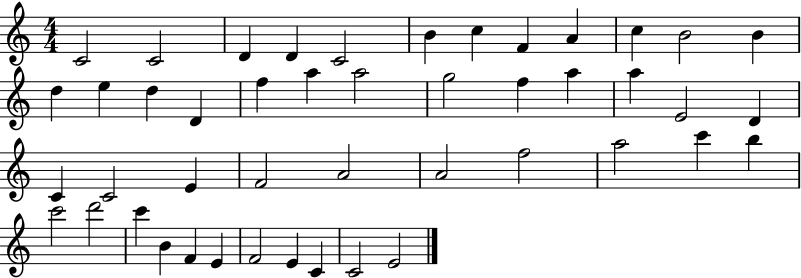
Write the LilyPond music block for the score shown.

{
  \clef treble
  \numericTimeSignature
  \time 4/4
  \key c \major
  c'2 c'2 | d'4 d'4 c'2 | b'4 c''4 f'4 a'4 | c''4 b'2 b'4 | \break d''4 e''4 d''4 d'4 | f''4 a''4 a''2 | g''2 f''4 a''4 | a''4 e'2 d'4 | \break c'4 c'2 e'4 | f'2 a'2 | a'2 f''2 | a''2 c'''4 b''4 | \break c'''2 d'''2 | c'''4 b'4 f'4 e'4 | f'2 e'4 c'4 | c'2 e'2 | \break \bar "|."
}